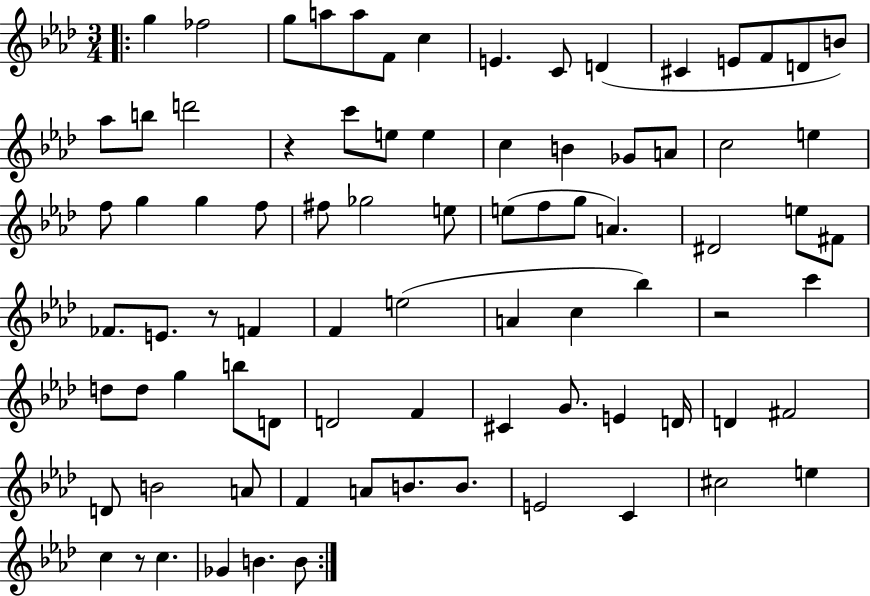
X:1
T:
M:3/4
L:1/8
K:Ab
|: g2 _f4 | g =a =a F c2 | =E3 C (=D2 | ^C2 =E F =D =B) |
a =b =d'4 | z2 c' =e =e2 | c2 =B2 _G =A | c4 =e2 |
f g2 g2 f | ^f _g4 =e | (=e f g =A3) | ^D4 =e ^F |
_F3/2 =E3/2 z =F2 | F2 (=e4 | =A2 c2 b2) | z4 c'2 |
=d =d g2 =b =D | =D4 F2 | ^C2 G3/2 =E2 =D/2 | =D2 ^F4 |
=D =B4 =A | F2 =A =B3/2 =B3/2 | =E4 C2 | ^c4 =e2 |
c2 z c3 | _G2 =B3 =B :|